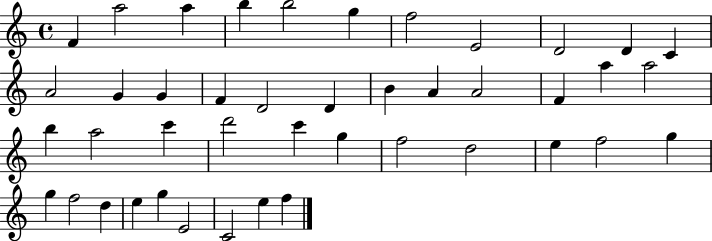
F4/q A5/h A5/q B5/q B5/h G5/q F5/h E4/h D4/h D4/q C4/q A4/h G4/q G4/q F4/q D4/h D4/q B4/q A4/q A4/h F4/q A5/q A5/h B5/q A5/h C6/q D6/h C6/q G5/q F5/h D5/h E5/q F5/h G5/q G5/q F5/h D5/q E5/q G5/q E4/h C4/h E5/q F5/q